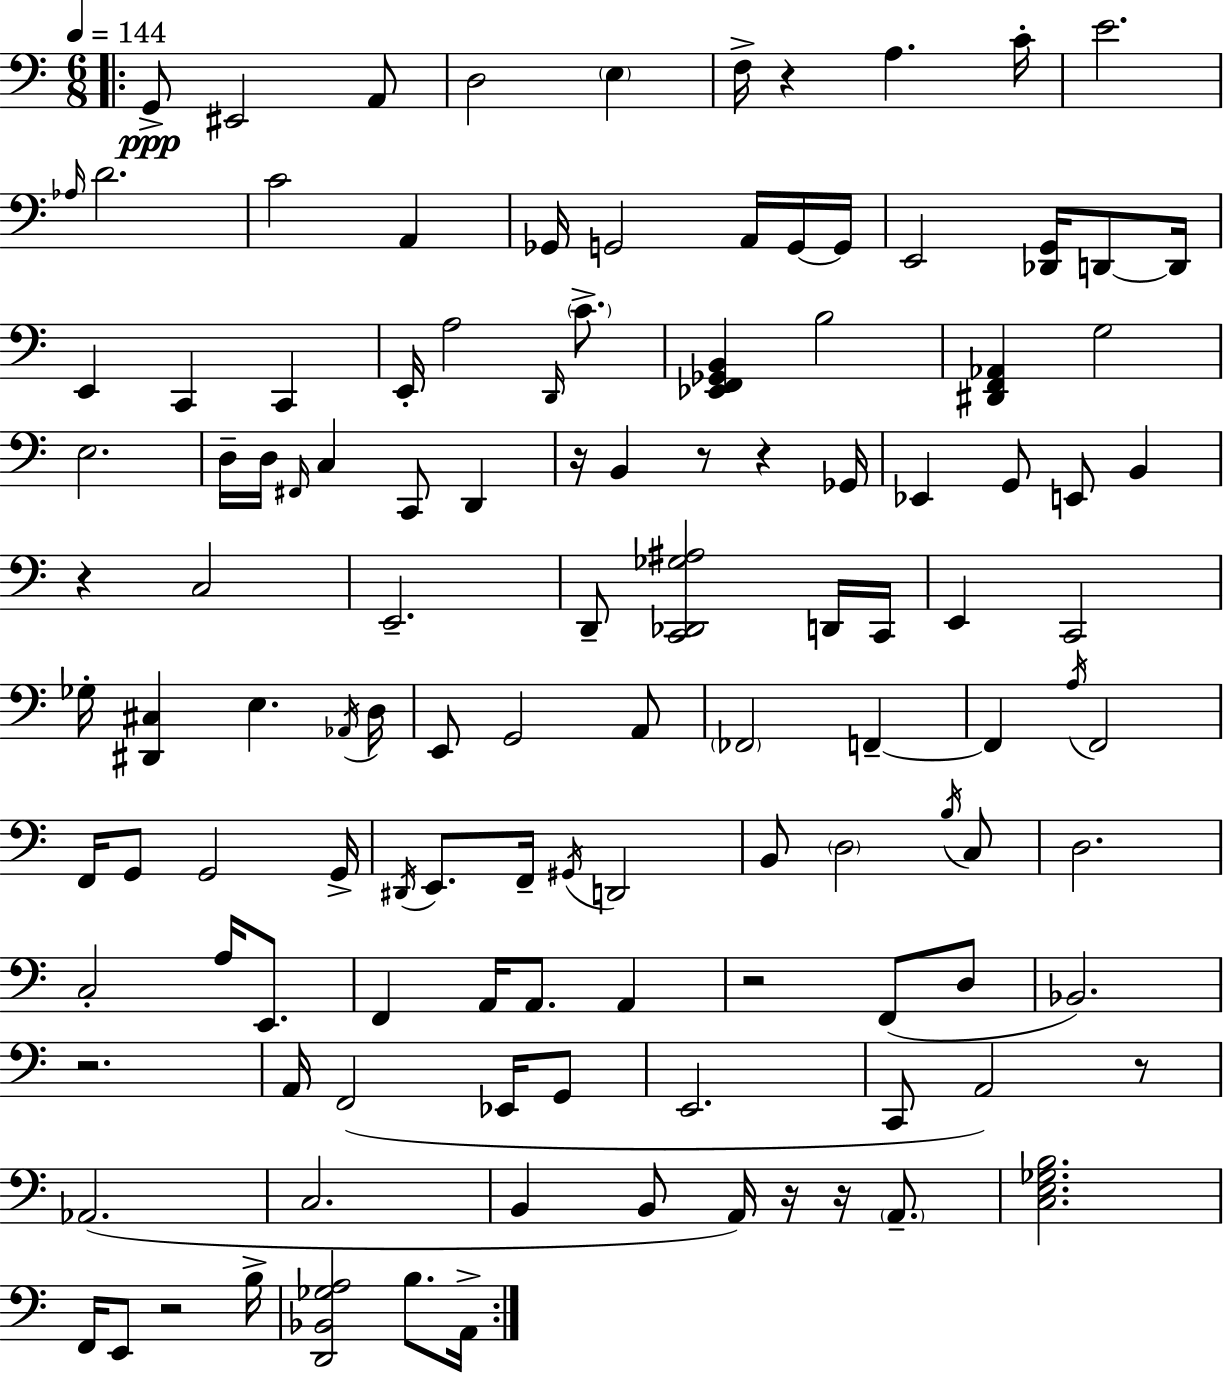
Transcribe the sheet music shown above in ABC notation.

X:1
T:
M:6/8
L:1/8
Q:1/4=144
K:C clef=bass
|: !ppp!!accent!G,, ^E,,4 A,, | D,4 E,2 | !accent!F,/2 z2 A,3 .C/2 | E6 |
{_A,/2} D6 | C4 A,,2 | _G,,/2 =G,,4 A,,/2 =G,,/2- =G,,/2 | E,,4 [_D,,G,,]/2 =D,,- =D,,/2 |
E,,2 C,,2 C,,2 | .E,,/2 A,4 {D,,/2} !accent!C3/2 | [_E,,F,,_G,,B,,]2 B,4 | [^D,,F,,_A,,]2 G,4 |
E,6 | !tenuto!D,/2 D,/2 {^F,,/2} C,2 C,, D,,2 | z/2 B,,2 z z2 _G,,/2 | _E,,2 G,, =E,, B,,2 |
z2 C,4 | !tenuto!E,,6 | !tenuto!D,, [C,,_D,,_G,^A,]4 =D,,/2 C,,/2 | E,,2 C,,4 |
._G,/2 [^D,,^C,]2 E,3 {/_A,,/2} =D,/2 | E,, G,,4 A,, | _F,,4 !tenuto!=F,,2- | F,,2 {/A,/2} F,,4 |
F,,/2 G,, G,,4 !accent!G,,/2 | {/^D,,/2} E,,3/2 !tenuto!F,,/2 {/^G,,/2} =D,,4 | B,, D,4 {/B,/2} C, | D,6 |
.C,4 A,/2 E,,3/2 | F,,2 A,,/2 A,,3/2 A,,2 | z4 (F,, D, | _B,,6) |
z6 | A,,/2 (F,,4 _E,,/2 G,, | E,,6 | C,, A,,4) z |
(_A,,6 | C,6 | B,,2 B,, A,,/2) z/2 z/2 !tenuto!A,,3/2 | [C,E,_G,B,]6 |
F,,/2 E,, z4 !accent!B,/2 | [D,,_B,,_G,A,]4 =B,3/2 !accent!A,,/2 :|